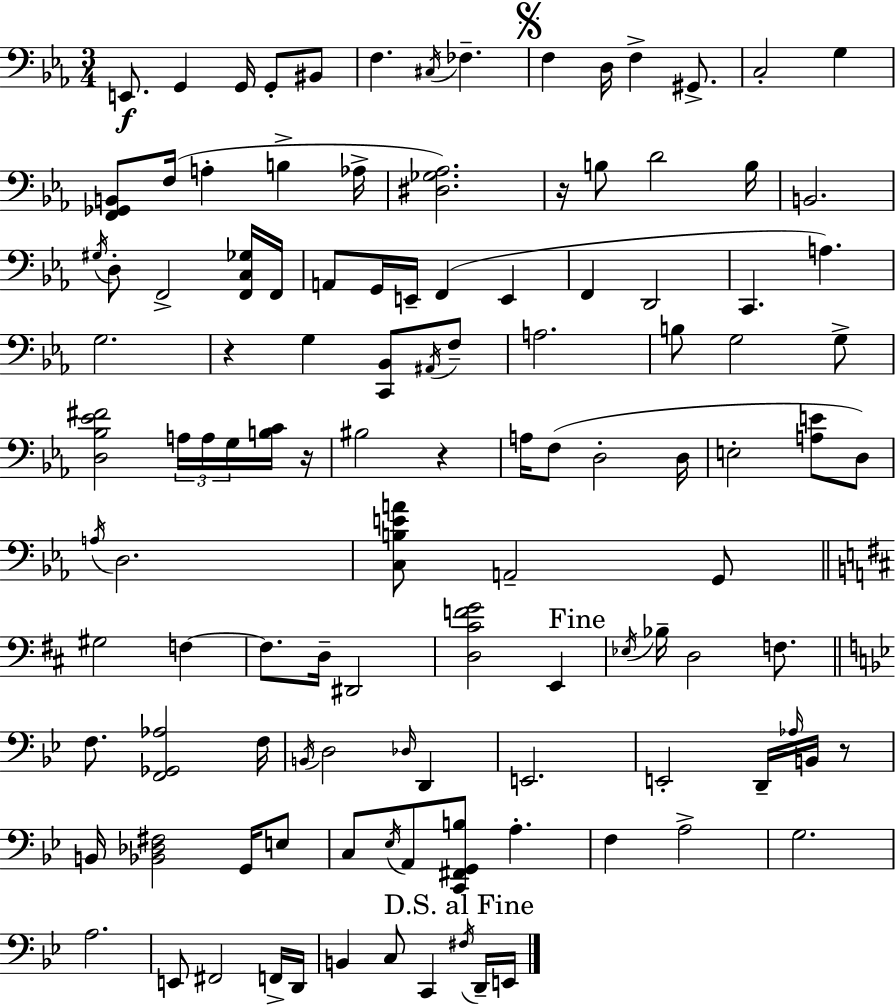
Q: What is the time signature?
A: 3/4